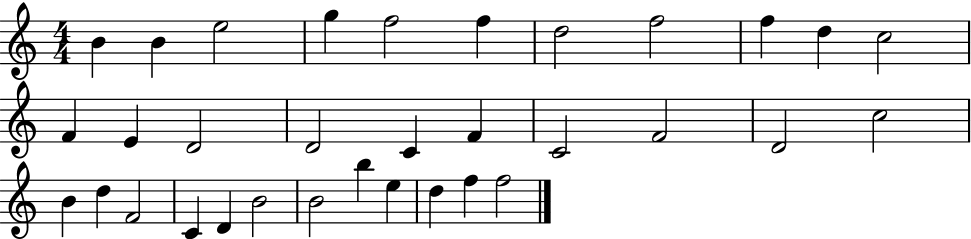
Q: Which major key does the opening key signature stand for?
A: C major